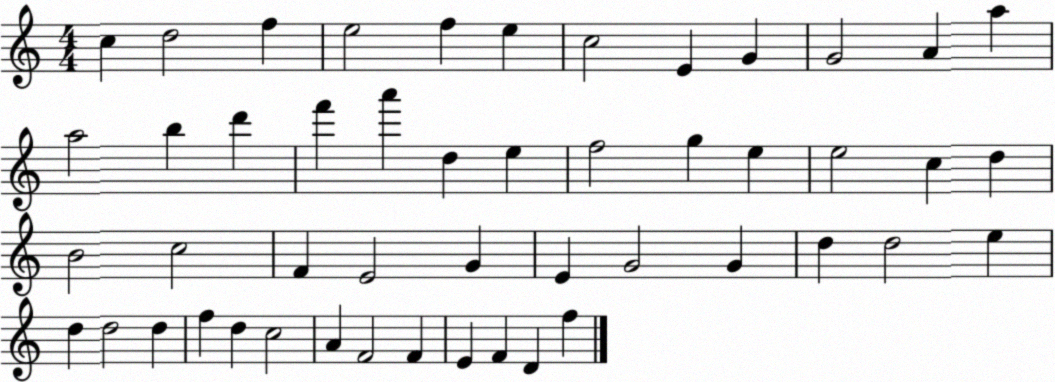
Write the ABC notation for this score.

X:1
T:
M:4/4
L:1/8
K:C
c2 d4 f2 | e4 f2 e2 | c4 E2 G2 | G4 A2 a2 |
a4 b2 d'2 | f'2 a'2 d2 e2 | f4 g2 e2 | e4 c2 d2 |
B4 c4 | F2 E4 G2 | E2 G4 G2 | d2 d4 e2 |
d2 d4 d2 | f2 d2 c4 | A2 F4 F2 | E2 F2 D2 f2 |]